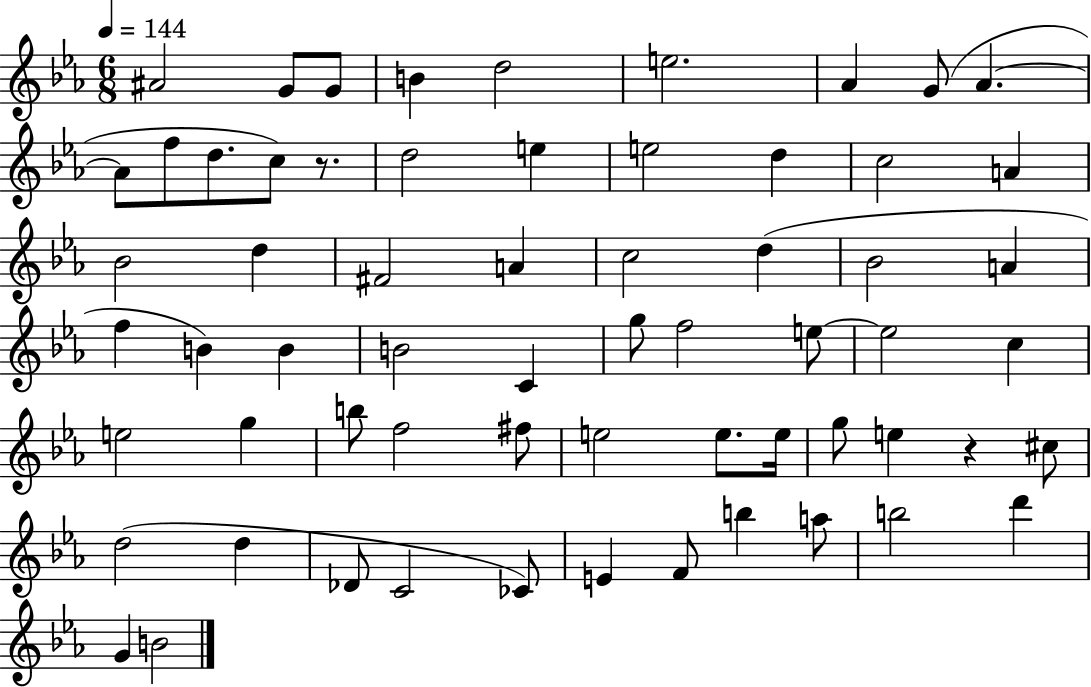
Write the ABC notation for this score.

X:1
T:
M:6/8
L:1/8
Q:1/4=144
K:Eb
^A4 G G | =B2 d4 | =e6 | A2 (G A3- |
A f d3/2 c) z3/2 | d4 =e2 | =e4 d2 | c4 =A2 |
B4 d2 | ^F4 =A2 | c4 (d2 | B4 =A2 |
f2 =B2) =B2 | =B4 C2 | g f4 =e- | =e4 c2 |
=e4 g2 | =b f4 ^f | =e4 =e3/2 =e/2 | g =e2 z2 ^c |
(d4 d2 | _D C4 _C) | =E2 F =b2 =a | =b4 d'2 |
G2 =B4 |]